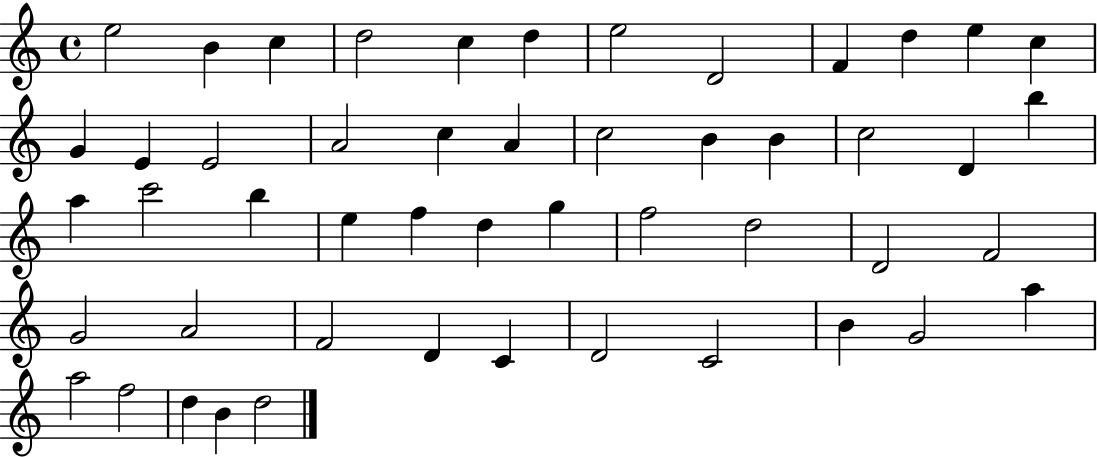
X:1
T:
M:C
L:1/8
K:C
e4 B2 c2 | d4 c2 d2 | e4 D4 | F2 d2 e2 c2 |
G2 E2 E4 | A4 c2 A2 | c4 B2 B2 | c4 D2 b2 |
a2 c'4 b2 | e2 f2 d2 g2 | f4 d4 | D4 F4 |
G4 A4 | F4 D2 C2 | D4 C4 | B2 G4 a2 |
a4 f4 | d2 B2 d4 |]